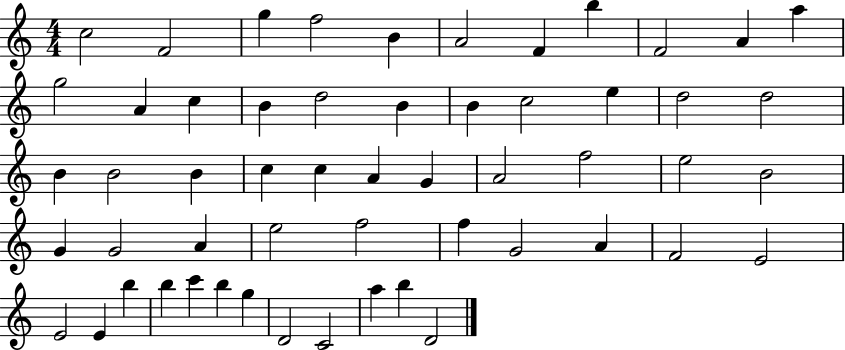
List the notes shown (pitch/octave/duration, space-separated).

C5/h F4/h G5/q F5/h B4/q A4/h F4/q B5/q F4/h A4/q A5/q G5/h A4/q C5/q B4/q D5/h B4/q B4/q C5/h E5/q D5/h D5/h B4/q B4/h B4/q C5/q C5/q A4/q G4/q A4/h F5/h E5/h B4/h G4/q G4/h A4/q E5/h F5/h F5/q G4/h A4/q F4/h E4/h E4/h E4/q B5/q B5/q C6/q B5/q G5/q D4/h C4/h A5/q B5/q D4/h